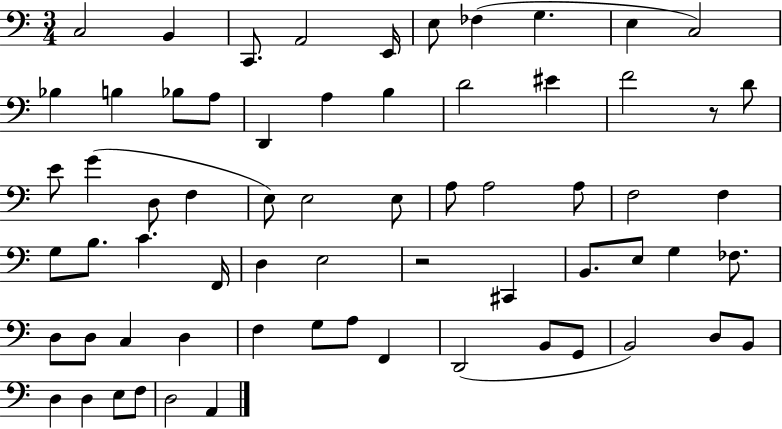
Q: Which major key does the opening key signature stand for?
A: C major